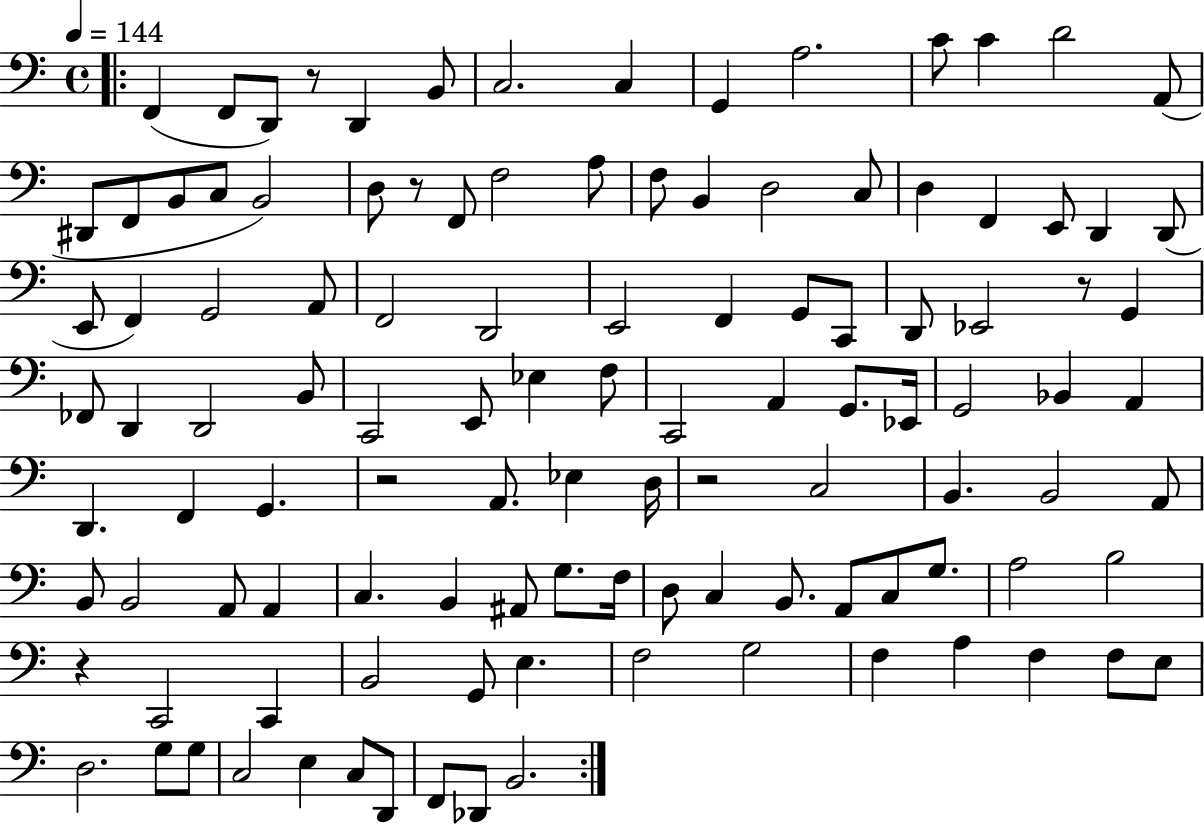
F2/q F2/e D2/e R/e D2/q B2/e C3/h. C3/q G2/q A3/h. C4/e C4/q D4/h A2/e D#2/e F2/e B2/e C3/e B2/h D3/e R/e F2/e F3/h A3/e F3/e B2/q D3/h C3/e D3/q F2/q E2/e D2/q D2/e E2/e F2/q G2/h A2/e F2/h D2/h E2/h F2/q G2/e C2/e D2/e Eb2/h R/e G2/q Fb2/e D2/q D2/h B2/e C2/h E2/e Eb3/q F3/e C2/h A2/q G2/e. Eb2/s G2/h Bb2/q A2/q D2/q. F2/q G2/q. R/h A2/e. Eb3/q D3/s R/h C3/h B2/q. B2/h A2/e B2/e B2/h A2/e A2/q C3/q. B2/q A#2/e G3/e. F3/s D3/e C3/q B2/e. A2/e C3/e G3/e. A3/h B3/h R/q C2/h C2/q B2/h G2/e E3/q. F3/h G3/h F3/q A3/q F3/q F3/e E3/e D3/h. G3/e G3/e C3/h E3/q C3/e D2/e F2/e Db2/e B2/h.